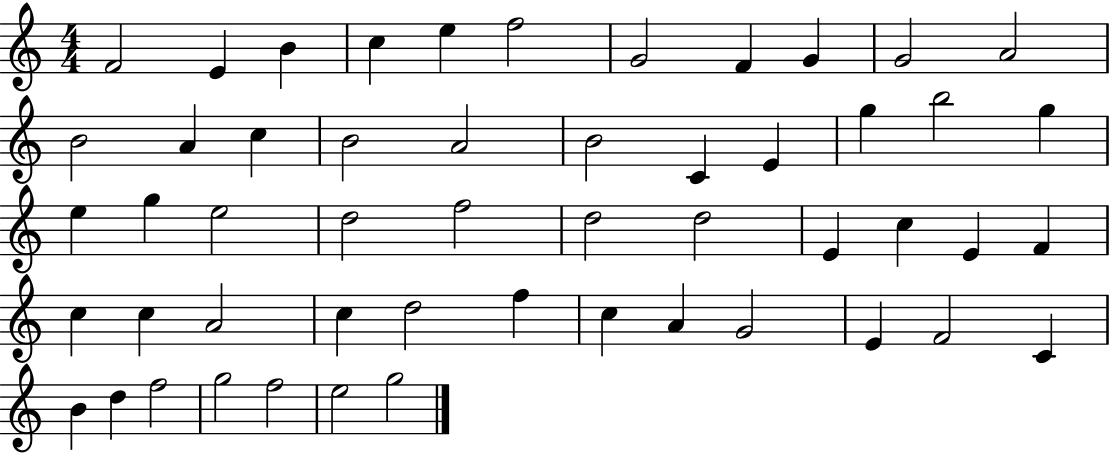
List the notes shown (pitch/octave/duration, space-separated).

F4/h E4/q B4/q C5/q E5/q F5/h G4/h F4/q G4/q G4/h A4/h B4/h A4/q C5/q B4/h A4/h B4/h C4/q E4/q G5/q B5/h G5/q E5/q G5/q E5/h D5/h F5/h D5/h D5/h E4/q C5/q E4/q F4/q C5/q C5/q A4/h C5/q D5/h F5/q C5/q A4/q G4/h E4/q F4/h C4/q B4/q D5/q F5/h G5/h F5/h E5/h G5/h